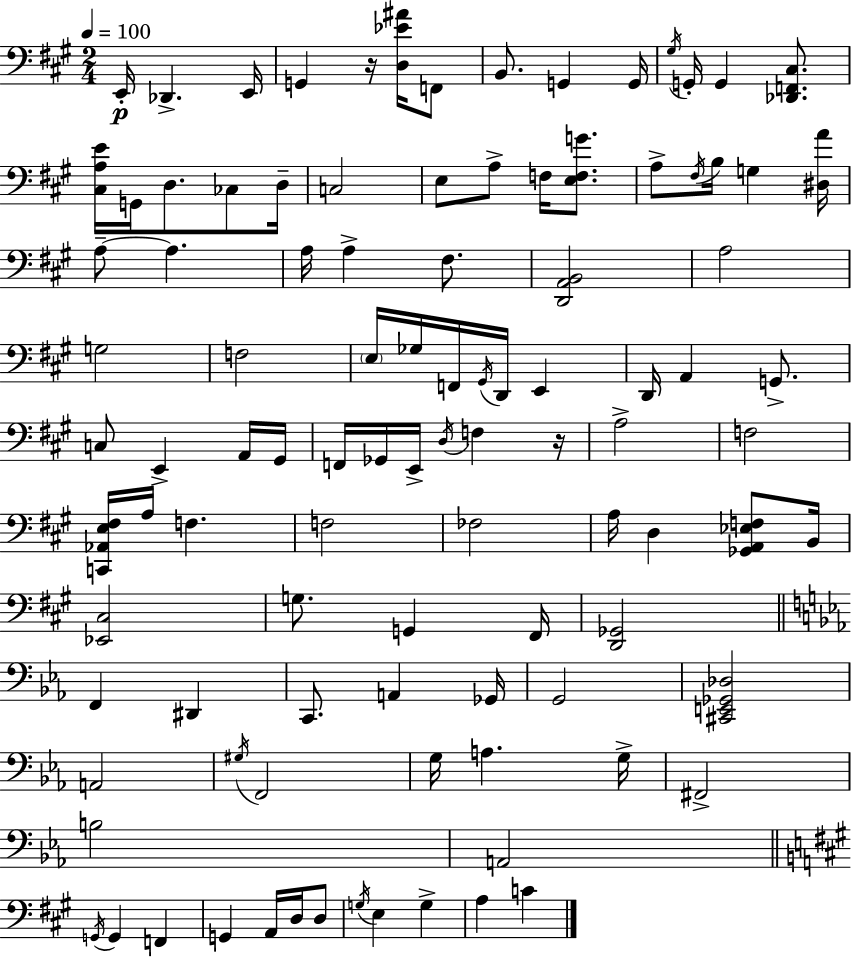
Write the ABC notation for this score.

X:1
T:
M:2/4
L:1/8
Q:1/4=100
K:A clef=bass
!p!.E,,/2 !accent!_D,,3 E,,/2 | =G,,2 z/2 [D,_E^A]/2 =F,, | B,,3/2 =G,,2 =G,,/2 | {/G,/2} .=G,,/2 =G,,2 [_D,,=F,,C,]3/2 |
[C,A,E]/2 =G,,/2 D,3/2 _C, !tenuto!D,/2 | =C,4 | E, !accent!A, =F,/2 [E,=F,=G]3/2 | !accent!A, {/F,/2} B,/2 =G,2 [^D,A]/2 |
!tenuto!A,- A,3 | A,/2 !accent!A,2 F,3/2 | [D,,A,,B,,]4 | A,4 |
=G,4 | =F,4 | E,/2 _G,/2 =F,,/2 {/^G,,/2} D,,/2 E,,2 | D,,/2 A,,2 !accent!=G,,3/2 |
=C, !accent!E,,2 A,,/2 G,,/2 | =F,,/2 _G,,/2 !accent!E,,/2 {/D,/2} =F,2 z/2 | !accent!A,4 | =F,4 |
[=C,,_A,,E,F,]/2 =A,/2 =F,3 | =F,4 | _F,4 | A,/2 D,2 [_G,,A,,_E,=F,] B,,/2 |
[_E,,C,]4 | =G,3/2 =G,,2 F,,/2 | [D,,_G,,]4 ||
K:Eb clef=bass
F,,2 ^D,,2 | C,,3/2 =A,,2 _G,,/2 | G,,4 | [^C,,=E,,_G,,_D,]4 |
=A,,4 | {/^G,/2} F,,4 | G,/2 =A,3 !accent!G,/2 | !accent!^F,,4 |
=B,4 | =A,,4 ||
K:A clef=bass
{/=G,,/2} =G,,2 =F,,2 | =G,,2 A,,/2 D,/2 D, | {/=G,/2} E,2 !accent!=G,2 | A,2 =C2 |]